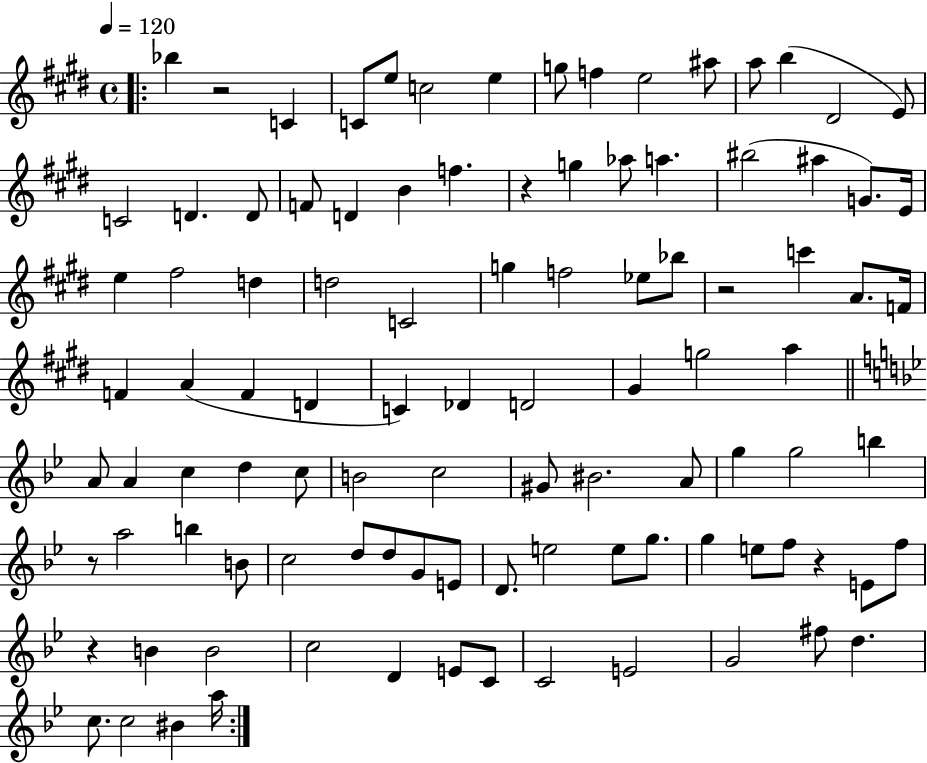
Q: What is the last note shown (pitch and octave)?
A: A5